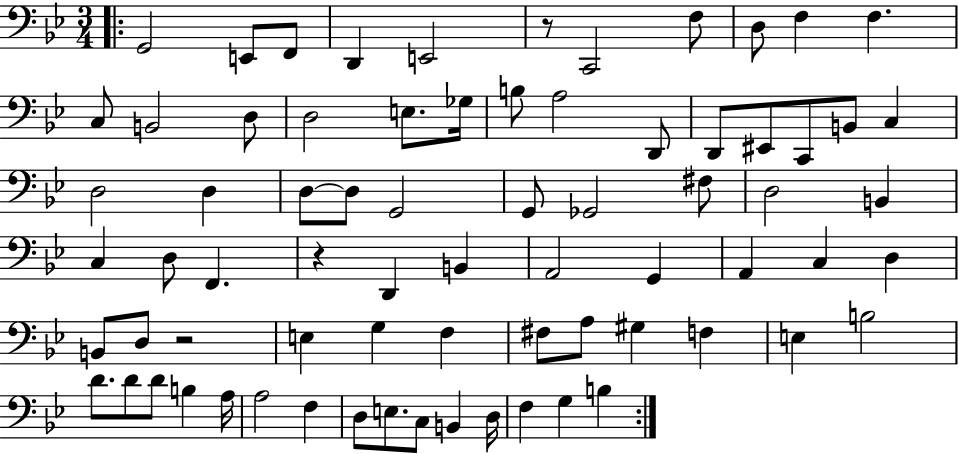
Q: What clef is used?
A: bass